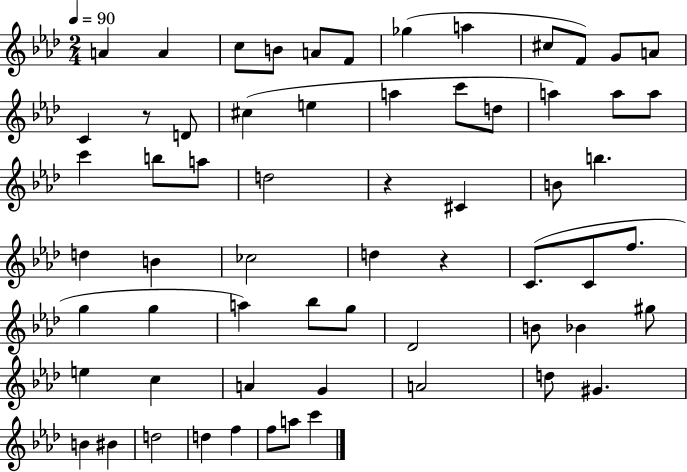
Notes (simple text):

A4/q A4/q C5/e B4/e A4/e F4/e Gb5/q A5/q C#5/e F4/e G4/e A4/e C4/q R/e D4/e C#5/q E5/q A5/q C6/e D5/e A5/q A5/e A5/e C6/q B5/e A5/e D5/h R/q C#4/q B4/e B5/q. D5/q B4/q Cb5/h D5/q R/q C4/e. C4/e F5/e. G5/q G5/q A5/q Bb5/e G5/e Db4/h B4/e Bb4/q G#5/e E5/q C5/q A4/q G4/q A4/h D5/e G#4/q. B4/q B#4/q D5/h D5/q F5/q F5/e A5/e C6/q